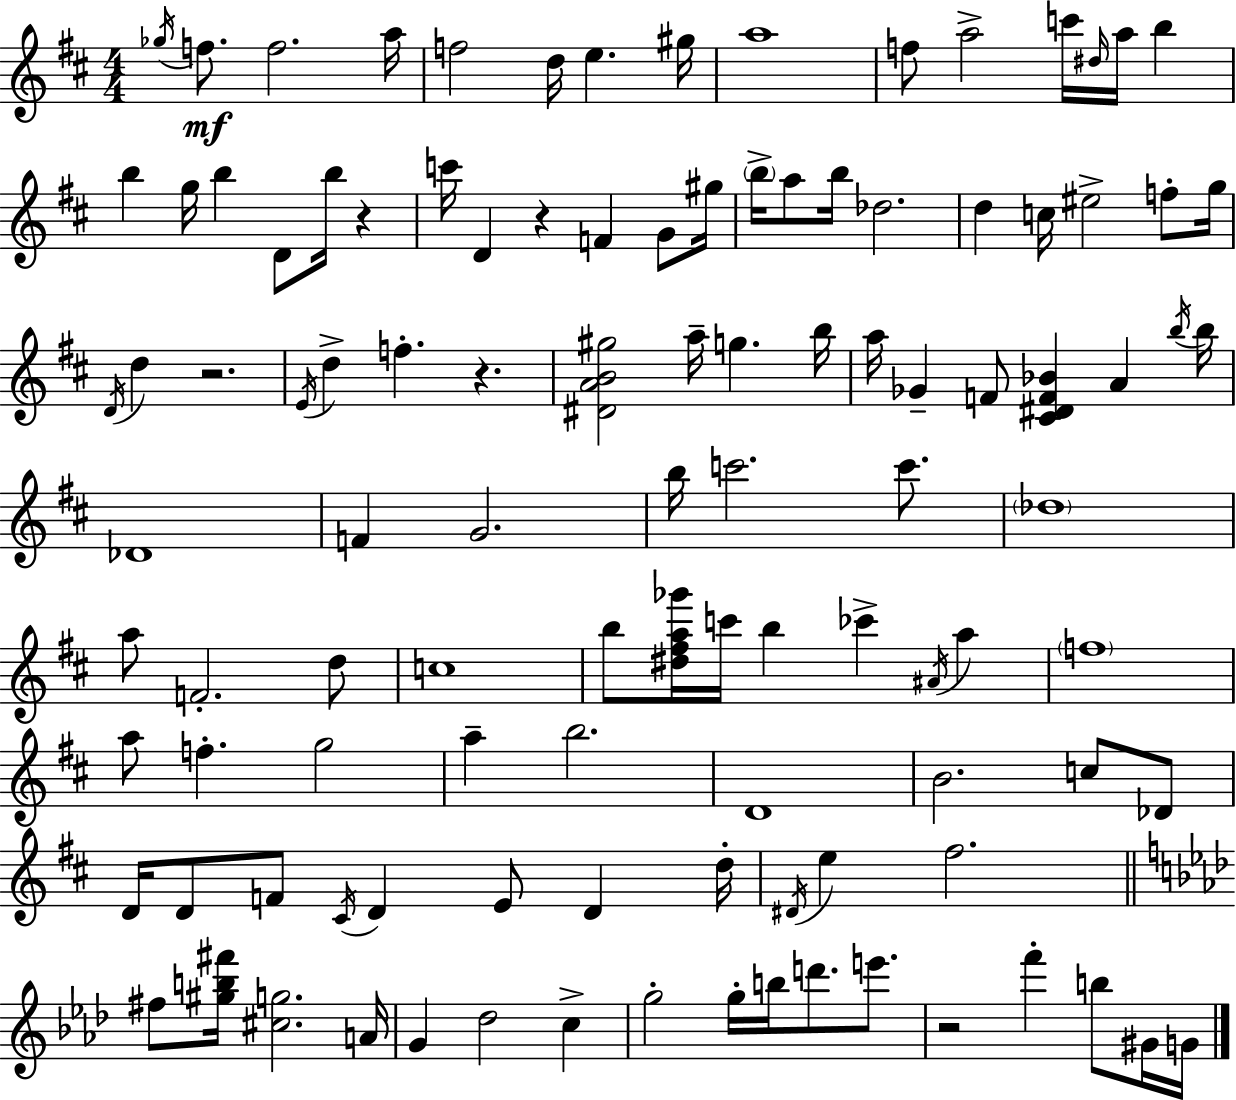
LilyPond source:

{
  \clef treble
  \numericTimeSignature
  \time 4/4
  \key d \major
  \acciaccatura { ges''16 }\mf f''8. f''2. a''16 | f''2 d''16 e''4. gis''16 | a''1 | f''8 a''2-> c'''16 \grace { dis''16 } a''16 b''4 | \break b''4 g''16 b''4 d'8 b''16 r4 | c'''16 d'4 r4 f'4 g'8 gis''16 | \parenthesize b''16-> a''8 b''16 des''2. | d''4 c''16 eis''2-> f''8-. g''16 | \break \acciaccatura { d'16 } d''4 r2. | \acciaccatura { e'16 } d''4-> f''4.-. r4. | <dis' a' b' gis''>2 a''16-- g''4. b''16 | a''16 ges'4-- f'8 <cis' dis' f' bes'>4 a'4 \acciaccatura { b''16 } b''16 | \break des'1 | f'4 g'2. | b''16 c'''2. c'''8. | \parenthesize des''1 | \break a''8 f'2.-. d''8 | c''1 | b''8 <dis'' fis'' a'' ges'''>16 c'''16 b''4 ces'''4-> \acciaccatura { ais'16 } a''4 | \parenthesize f''1 | \break a''8 f''4.-. g''2 | a''4-- b''2. | d'1 | b'2. c''8 des'8 | \break d'16 d'8 f'8 \acciaccatura { cis'16 } d'4 e'8 d'4 d''16-. | \acciaccatura { dis'16 } e''4 fis''2. | \bar "||" \break \key aes \major fis''8 <gis'' b'' fis'''>16 <cis'' g''>2. a'16 | g'4 des''2 c''4-> | g''2-. g''16-. b''16 d'''8. e'''8. | r2 f'''4-. b''8 gis'16 g'16 | \break \bar "|."
}